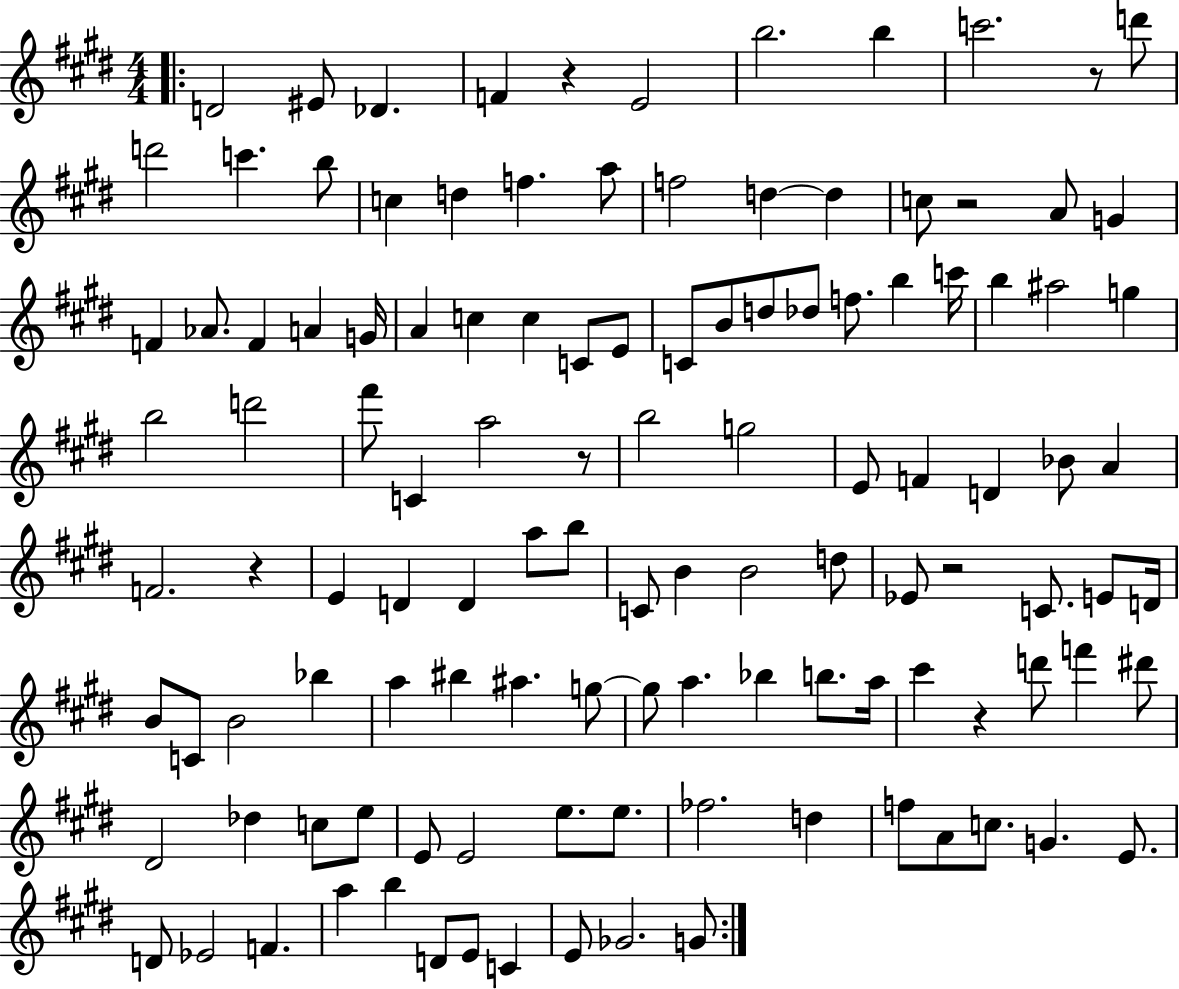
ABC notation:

X:1
T:
M:4/4
L:1/8
K:E
|: =D4 ^E _D3 | =F2 z2 E4 | b6 b2 | =c'6 z =d' |
=d'4 =c'3 b | =c2 =d2 =f3 a | =f4 =d2- =d2 | =c z4 A =G2 |
=F2 _A3/2 =F2 =A2 =G/2 | A2 =c2 =c2 =C E | =C B =d _d =f3/2 b2 =c'/2 | b2 ^a4 =g2 |
b4 =d'4 | f' =C2 a4 z | b4 =g4 | E =F2 =D2 _B A2 |
=F6 z2 | E2 =D2 =D2 a b | =C B2 B4 =d | _E z4 =C3/2 =E =D/2 |
B =C B4 _b2 | a2 ^b2 ^a3 =g- | =g a3 _b2 =b3/2 a/2 | c'2 z2 =d' =f'2 ^d' |
D4 _d2 =c e | E E4 e3/2 e3/2 | _f6 =d2 | =f A =c3/2 =G3 E3/2 |
=D _E4 =F3 | a2 b2 =D E =C2 | E _G6 =G :|